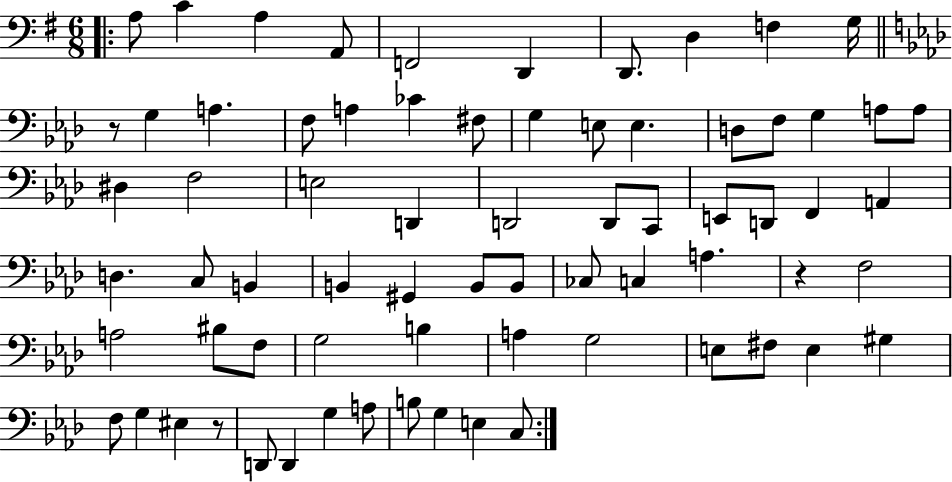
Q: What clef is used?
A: bass